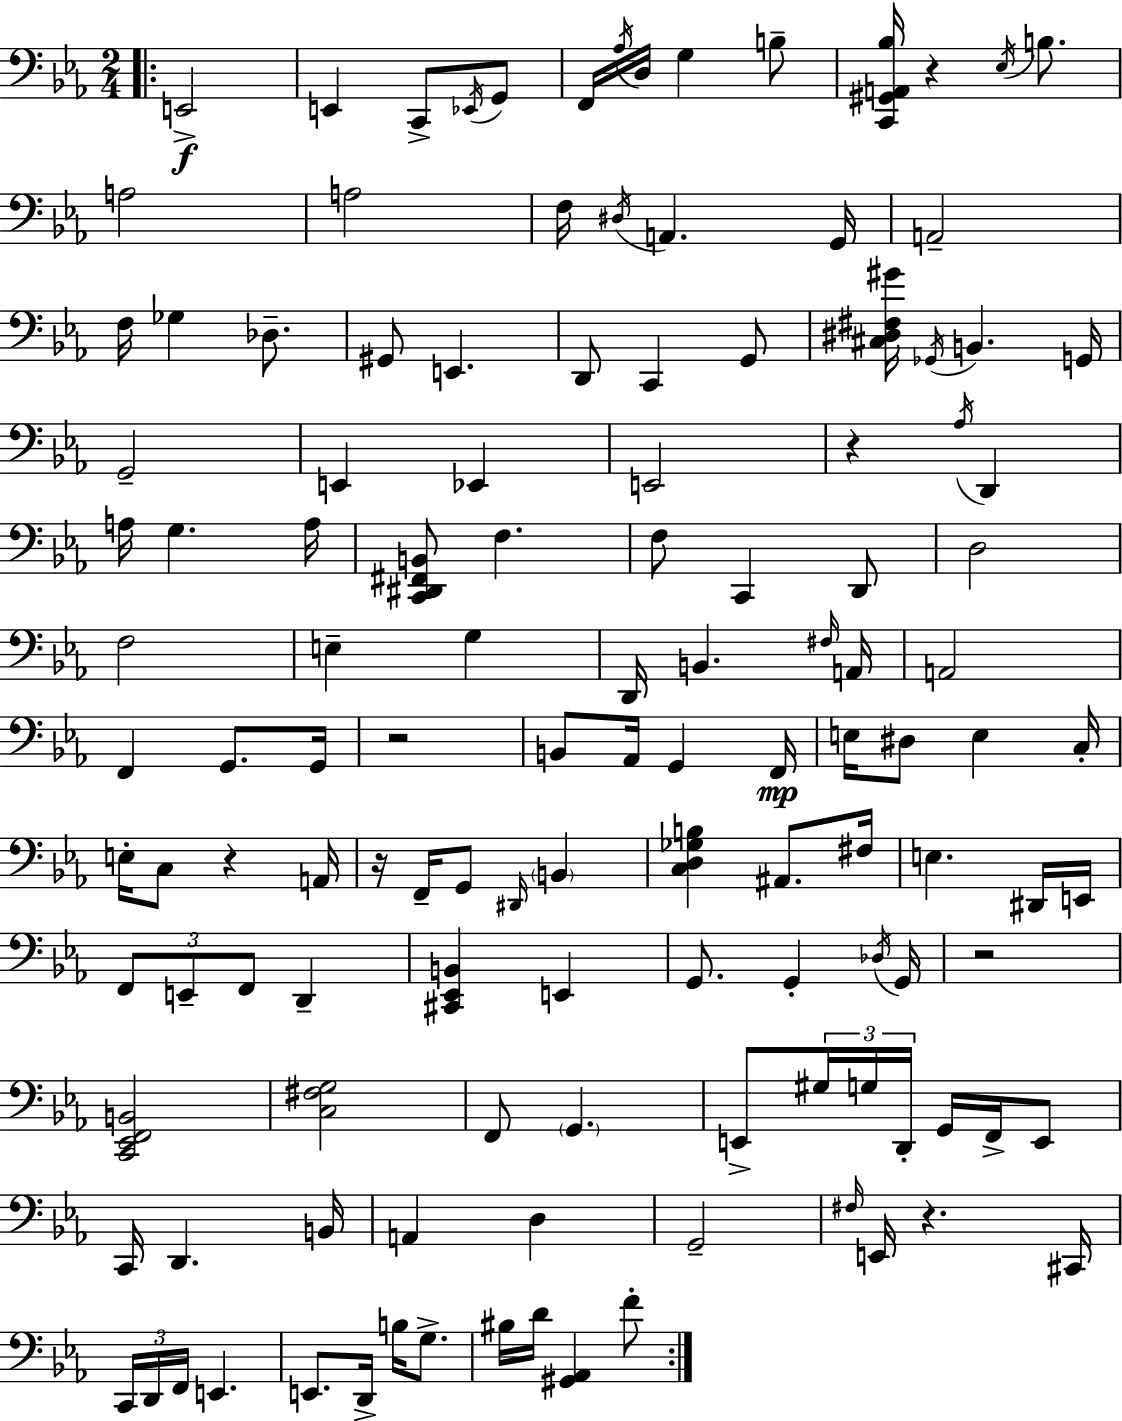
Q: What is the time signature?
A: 2/4